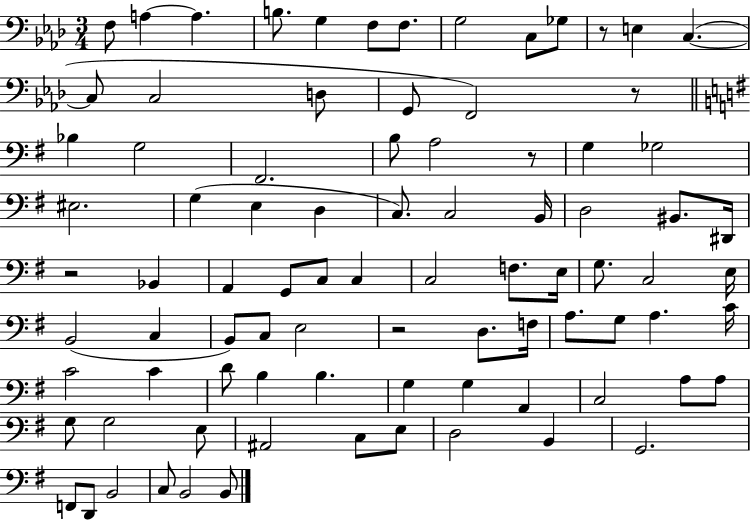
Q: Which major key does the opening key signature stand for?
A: Ab major